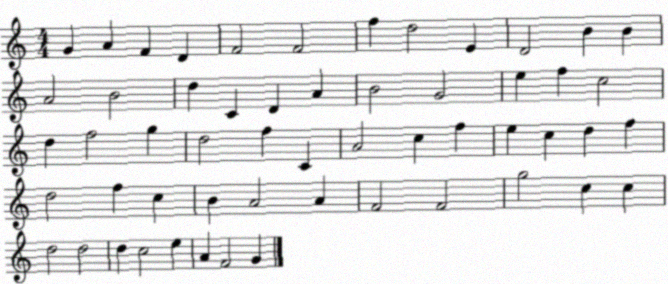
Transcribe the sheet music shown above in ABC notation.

X:1
T:
M:4/4
L:1/8
K:C
G2 A2 F2 D2 | F4 F4 | f2 d4 E2 | D4 B2 B2 |
A4 B4 | d2 C2 D2 A2 | B4 G4 | e2 f2 c4 |
d2 f4 g2 | d4 f2 C2 | A4 c2 f2 | e2 c2 d2 f2 |
d4 f2 c2 | B2 A4 A2 | F4 F4 | g4 c2 c2 |
d4 d4 | d2 c4 e2 | A2 F4 G2 |]